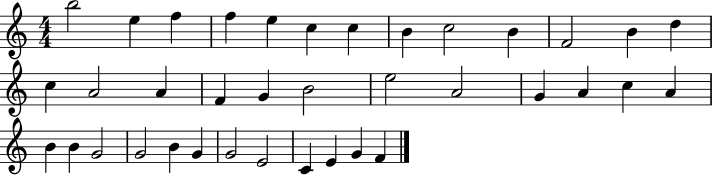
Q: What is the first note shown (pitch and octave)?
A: B5